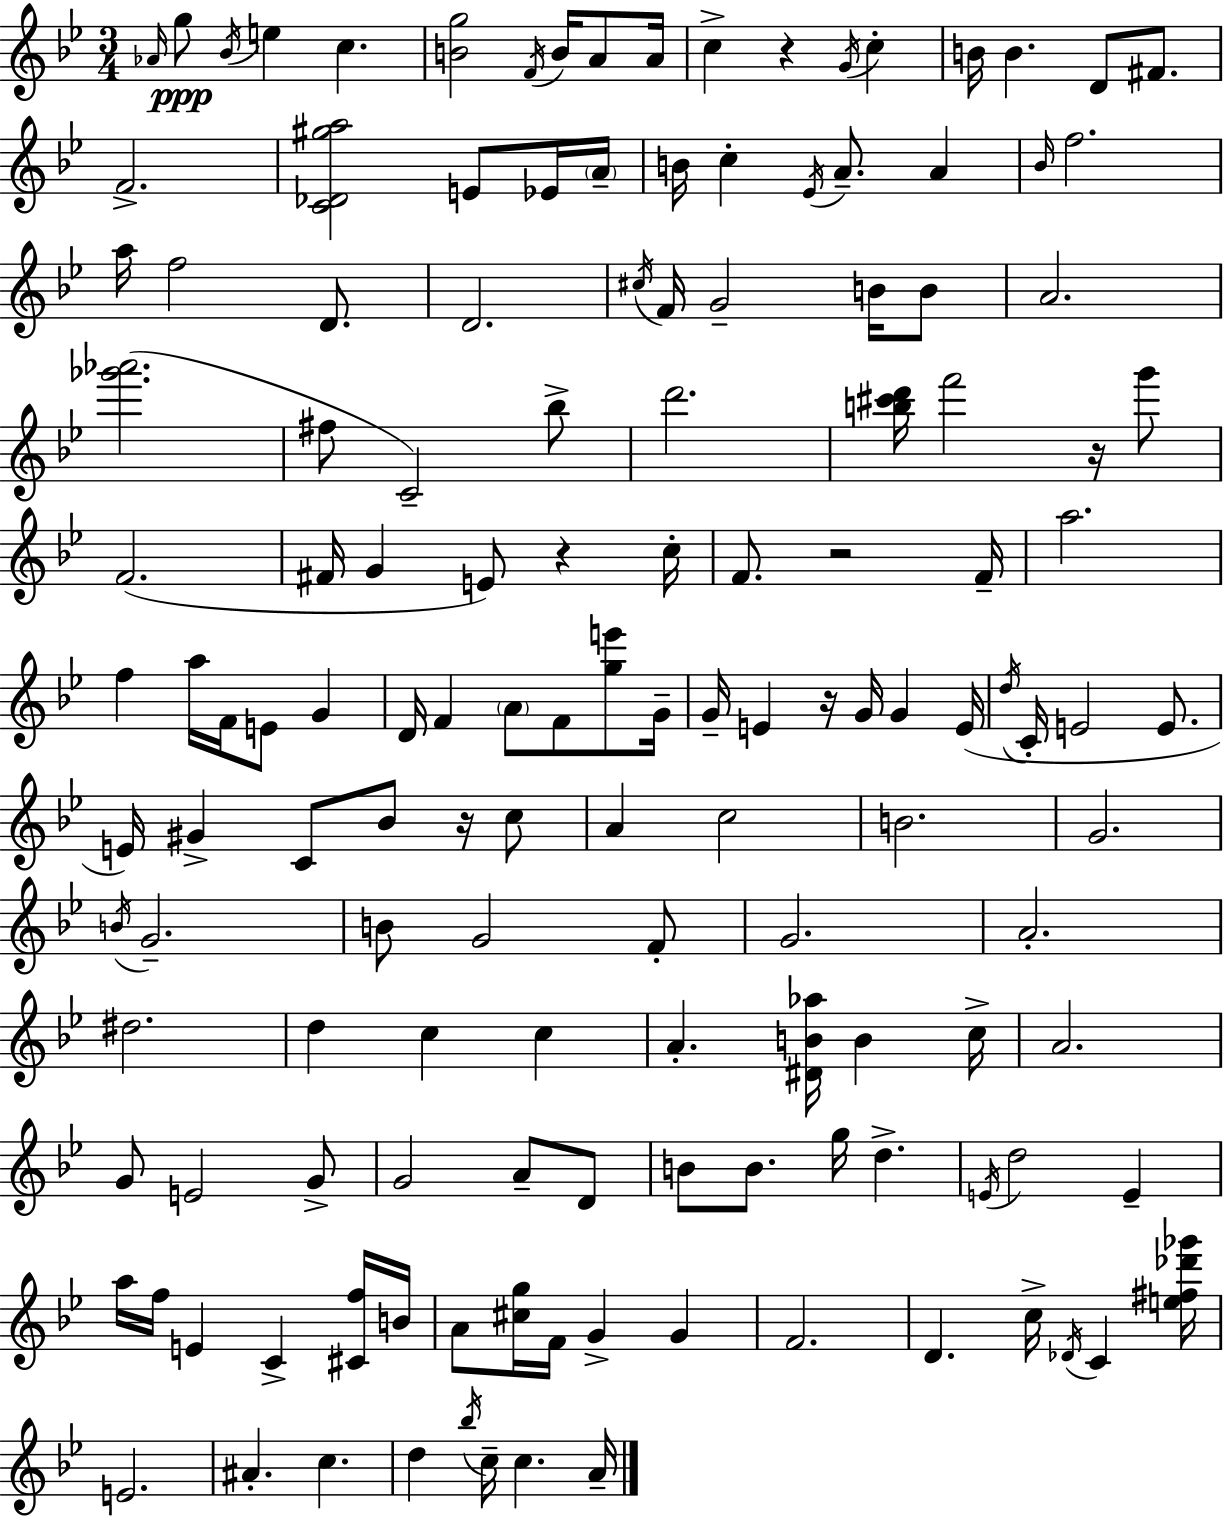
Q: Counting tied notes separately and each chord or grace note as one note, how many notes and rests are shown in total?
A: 144